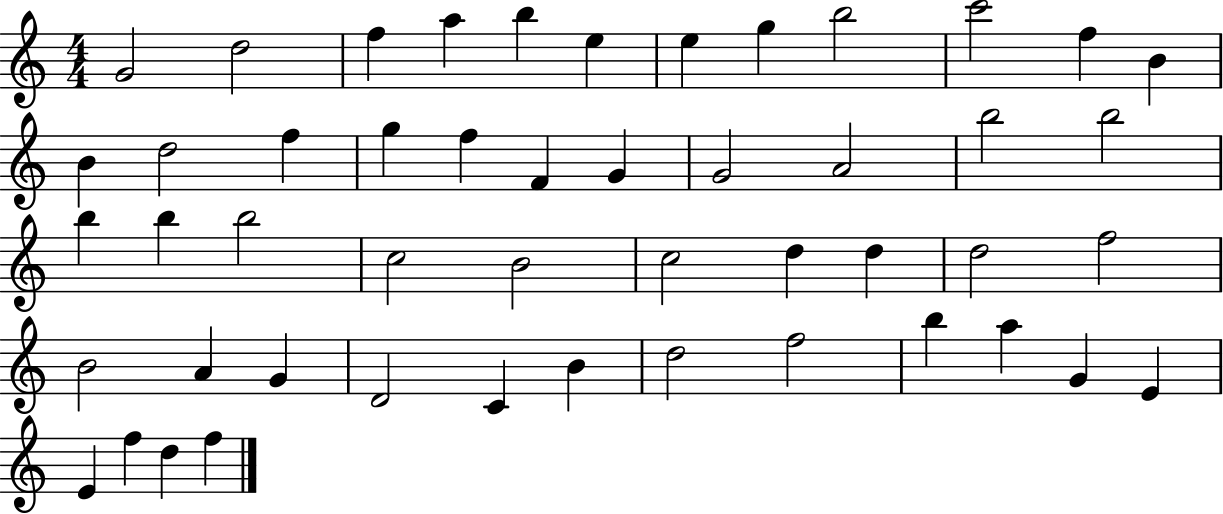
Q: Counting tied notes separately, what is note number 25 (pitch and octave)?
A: B5